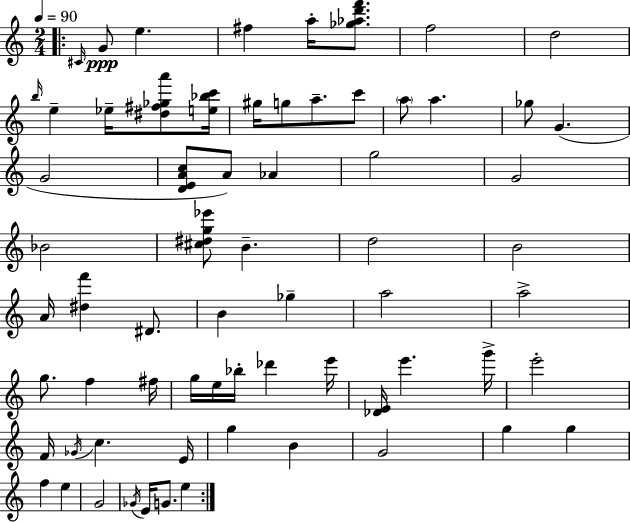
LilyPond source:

{
  \clef treble
  \numericTimeSignature
  \time 2/4
  \key a \minor
  \tempo 4 = 90
  \repeat volta 2 { \bar ".|:" \grace { cis'16 }\ppp g'8 e''4. | fis''4 a''16-. <ges'' aes'' d''' f'''>8. | f''2 | d''2 | \break \grace { b''16 } e''4-- ees''16-- <dis'' fis'' ges'' a'''>8 <e'' bes'' c'''>16 | gis''16 g''8 a''8.-- c'''8 | \parenthesize a''8 a''4. | ges''8 g'4.( | \break g'2 | <d' e' a' c''>8 a'8) aes'4 | g''2 | g'2 | \break bes'2 | <cis'' dis'' g'' ees'''>8 b'4.-- | d''2 | b'2 | \break a'16 <dis'' f'''>4 dis'8. | b'4 ges''4-- | a''2 | a''2-> | \break g''8. f''4 fis''16 | g''16 e''16 bes''16-. des'''4 e'''16 | <des' e'>16 e'''4. g'''16-> | e'''2-. | \break f'16 \acciaccatura { ges'16 } c''4. e'16 | g''4 b'4 | g'2 | g''4 g''4 | \break f''4 e''4 | g'2 | \acciaccatura { ges'16 } e'16 g'8. e''4 | }
}